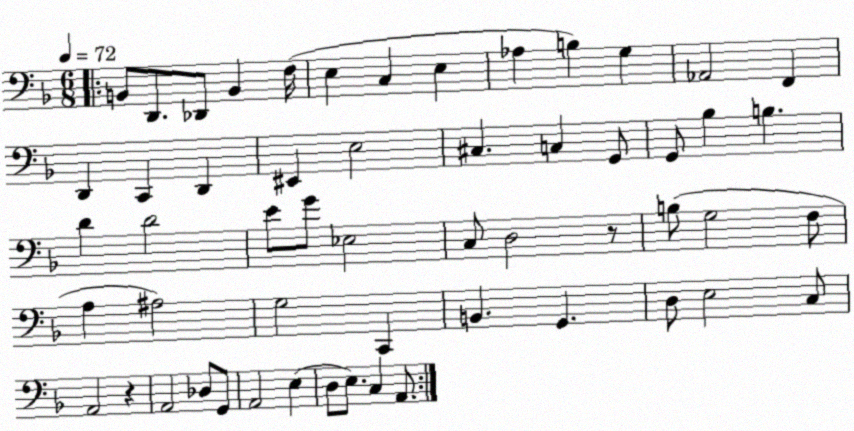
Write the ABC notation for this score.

X:1
T:
M:6/8
L:1/8
Q:1/4=72
K:F clef=bass
|: =B,, D,,3/2 _D,, =B,,2 (F,/2 | E,2 C,2 E,2 | _A,2 =B,2) G,2 | _A,,4 F,,2 |
D,,2 C,,2 D,,2 | ^E,,2 =E,4 | ^C,3 =C,2 G,, | G,, B,2 =B,3 |
D2 D4 | E G _E,4 | C, D,4 z | (=B, G,4 F, |
A,2 ^A,4) | G,4 C,,2 | =B,,3 G,,3 | D, E,4 C, |
A,,4 z2 | A,,4 _D, G,, | A,,4 (E,2 | D, E,3/2) C,2 A,,3/2 :|